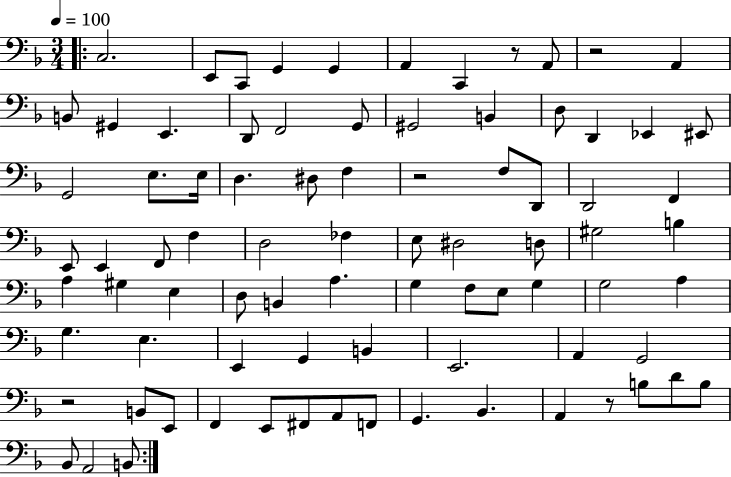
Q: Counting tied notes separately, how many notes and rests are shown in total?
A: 83